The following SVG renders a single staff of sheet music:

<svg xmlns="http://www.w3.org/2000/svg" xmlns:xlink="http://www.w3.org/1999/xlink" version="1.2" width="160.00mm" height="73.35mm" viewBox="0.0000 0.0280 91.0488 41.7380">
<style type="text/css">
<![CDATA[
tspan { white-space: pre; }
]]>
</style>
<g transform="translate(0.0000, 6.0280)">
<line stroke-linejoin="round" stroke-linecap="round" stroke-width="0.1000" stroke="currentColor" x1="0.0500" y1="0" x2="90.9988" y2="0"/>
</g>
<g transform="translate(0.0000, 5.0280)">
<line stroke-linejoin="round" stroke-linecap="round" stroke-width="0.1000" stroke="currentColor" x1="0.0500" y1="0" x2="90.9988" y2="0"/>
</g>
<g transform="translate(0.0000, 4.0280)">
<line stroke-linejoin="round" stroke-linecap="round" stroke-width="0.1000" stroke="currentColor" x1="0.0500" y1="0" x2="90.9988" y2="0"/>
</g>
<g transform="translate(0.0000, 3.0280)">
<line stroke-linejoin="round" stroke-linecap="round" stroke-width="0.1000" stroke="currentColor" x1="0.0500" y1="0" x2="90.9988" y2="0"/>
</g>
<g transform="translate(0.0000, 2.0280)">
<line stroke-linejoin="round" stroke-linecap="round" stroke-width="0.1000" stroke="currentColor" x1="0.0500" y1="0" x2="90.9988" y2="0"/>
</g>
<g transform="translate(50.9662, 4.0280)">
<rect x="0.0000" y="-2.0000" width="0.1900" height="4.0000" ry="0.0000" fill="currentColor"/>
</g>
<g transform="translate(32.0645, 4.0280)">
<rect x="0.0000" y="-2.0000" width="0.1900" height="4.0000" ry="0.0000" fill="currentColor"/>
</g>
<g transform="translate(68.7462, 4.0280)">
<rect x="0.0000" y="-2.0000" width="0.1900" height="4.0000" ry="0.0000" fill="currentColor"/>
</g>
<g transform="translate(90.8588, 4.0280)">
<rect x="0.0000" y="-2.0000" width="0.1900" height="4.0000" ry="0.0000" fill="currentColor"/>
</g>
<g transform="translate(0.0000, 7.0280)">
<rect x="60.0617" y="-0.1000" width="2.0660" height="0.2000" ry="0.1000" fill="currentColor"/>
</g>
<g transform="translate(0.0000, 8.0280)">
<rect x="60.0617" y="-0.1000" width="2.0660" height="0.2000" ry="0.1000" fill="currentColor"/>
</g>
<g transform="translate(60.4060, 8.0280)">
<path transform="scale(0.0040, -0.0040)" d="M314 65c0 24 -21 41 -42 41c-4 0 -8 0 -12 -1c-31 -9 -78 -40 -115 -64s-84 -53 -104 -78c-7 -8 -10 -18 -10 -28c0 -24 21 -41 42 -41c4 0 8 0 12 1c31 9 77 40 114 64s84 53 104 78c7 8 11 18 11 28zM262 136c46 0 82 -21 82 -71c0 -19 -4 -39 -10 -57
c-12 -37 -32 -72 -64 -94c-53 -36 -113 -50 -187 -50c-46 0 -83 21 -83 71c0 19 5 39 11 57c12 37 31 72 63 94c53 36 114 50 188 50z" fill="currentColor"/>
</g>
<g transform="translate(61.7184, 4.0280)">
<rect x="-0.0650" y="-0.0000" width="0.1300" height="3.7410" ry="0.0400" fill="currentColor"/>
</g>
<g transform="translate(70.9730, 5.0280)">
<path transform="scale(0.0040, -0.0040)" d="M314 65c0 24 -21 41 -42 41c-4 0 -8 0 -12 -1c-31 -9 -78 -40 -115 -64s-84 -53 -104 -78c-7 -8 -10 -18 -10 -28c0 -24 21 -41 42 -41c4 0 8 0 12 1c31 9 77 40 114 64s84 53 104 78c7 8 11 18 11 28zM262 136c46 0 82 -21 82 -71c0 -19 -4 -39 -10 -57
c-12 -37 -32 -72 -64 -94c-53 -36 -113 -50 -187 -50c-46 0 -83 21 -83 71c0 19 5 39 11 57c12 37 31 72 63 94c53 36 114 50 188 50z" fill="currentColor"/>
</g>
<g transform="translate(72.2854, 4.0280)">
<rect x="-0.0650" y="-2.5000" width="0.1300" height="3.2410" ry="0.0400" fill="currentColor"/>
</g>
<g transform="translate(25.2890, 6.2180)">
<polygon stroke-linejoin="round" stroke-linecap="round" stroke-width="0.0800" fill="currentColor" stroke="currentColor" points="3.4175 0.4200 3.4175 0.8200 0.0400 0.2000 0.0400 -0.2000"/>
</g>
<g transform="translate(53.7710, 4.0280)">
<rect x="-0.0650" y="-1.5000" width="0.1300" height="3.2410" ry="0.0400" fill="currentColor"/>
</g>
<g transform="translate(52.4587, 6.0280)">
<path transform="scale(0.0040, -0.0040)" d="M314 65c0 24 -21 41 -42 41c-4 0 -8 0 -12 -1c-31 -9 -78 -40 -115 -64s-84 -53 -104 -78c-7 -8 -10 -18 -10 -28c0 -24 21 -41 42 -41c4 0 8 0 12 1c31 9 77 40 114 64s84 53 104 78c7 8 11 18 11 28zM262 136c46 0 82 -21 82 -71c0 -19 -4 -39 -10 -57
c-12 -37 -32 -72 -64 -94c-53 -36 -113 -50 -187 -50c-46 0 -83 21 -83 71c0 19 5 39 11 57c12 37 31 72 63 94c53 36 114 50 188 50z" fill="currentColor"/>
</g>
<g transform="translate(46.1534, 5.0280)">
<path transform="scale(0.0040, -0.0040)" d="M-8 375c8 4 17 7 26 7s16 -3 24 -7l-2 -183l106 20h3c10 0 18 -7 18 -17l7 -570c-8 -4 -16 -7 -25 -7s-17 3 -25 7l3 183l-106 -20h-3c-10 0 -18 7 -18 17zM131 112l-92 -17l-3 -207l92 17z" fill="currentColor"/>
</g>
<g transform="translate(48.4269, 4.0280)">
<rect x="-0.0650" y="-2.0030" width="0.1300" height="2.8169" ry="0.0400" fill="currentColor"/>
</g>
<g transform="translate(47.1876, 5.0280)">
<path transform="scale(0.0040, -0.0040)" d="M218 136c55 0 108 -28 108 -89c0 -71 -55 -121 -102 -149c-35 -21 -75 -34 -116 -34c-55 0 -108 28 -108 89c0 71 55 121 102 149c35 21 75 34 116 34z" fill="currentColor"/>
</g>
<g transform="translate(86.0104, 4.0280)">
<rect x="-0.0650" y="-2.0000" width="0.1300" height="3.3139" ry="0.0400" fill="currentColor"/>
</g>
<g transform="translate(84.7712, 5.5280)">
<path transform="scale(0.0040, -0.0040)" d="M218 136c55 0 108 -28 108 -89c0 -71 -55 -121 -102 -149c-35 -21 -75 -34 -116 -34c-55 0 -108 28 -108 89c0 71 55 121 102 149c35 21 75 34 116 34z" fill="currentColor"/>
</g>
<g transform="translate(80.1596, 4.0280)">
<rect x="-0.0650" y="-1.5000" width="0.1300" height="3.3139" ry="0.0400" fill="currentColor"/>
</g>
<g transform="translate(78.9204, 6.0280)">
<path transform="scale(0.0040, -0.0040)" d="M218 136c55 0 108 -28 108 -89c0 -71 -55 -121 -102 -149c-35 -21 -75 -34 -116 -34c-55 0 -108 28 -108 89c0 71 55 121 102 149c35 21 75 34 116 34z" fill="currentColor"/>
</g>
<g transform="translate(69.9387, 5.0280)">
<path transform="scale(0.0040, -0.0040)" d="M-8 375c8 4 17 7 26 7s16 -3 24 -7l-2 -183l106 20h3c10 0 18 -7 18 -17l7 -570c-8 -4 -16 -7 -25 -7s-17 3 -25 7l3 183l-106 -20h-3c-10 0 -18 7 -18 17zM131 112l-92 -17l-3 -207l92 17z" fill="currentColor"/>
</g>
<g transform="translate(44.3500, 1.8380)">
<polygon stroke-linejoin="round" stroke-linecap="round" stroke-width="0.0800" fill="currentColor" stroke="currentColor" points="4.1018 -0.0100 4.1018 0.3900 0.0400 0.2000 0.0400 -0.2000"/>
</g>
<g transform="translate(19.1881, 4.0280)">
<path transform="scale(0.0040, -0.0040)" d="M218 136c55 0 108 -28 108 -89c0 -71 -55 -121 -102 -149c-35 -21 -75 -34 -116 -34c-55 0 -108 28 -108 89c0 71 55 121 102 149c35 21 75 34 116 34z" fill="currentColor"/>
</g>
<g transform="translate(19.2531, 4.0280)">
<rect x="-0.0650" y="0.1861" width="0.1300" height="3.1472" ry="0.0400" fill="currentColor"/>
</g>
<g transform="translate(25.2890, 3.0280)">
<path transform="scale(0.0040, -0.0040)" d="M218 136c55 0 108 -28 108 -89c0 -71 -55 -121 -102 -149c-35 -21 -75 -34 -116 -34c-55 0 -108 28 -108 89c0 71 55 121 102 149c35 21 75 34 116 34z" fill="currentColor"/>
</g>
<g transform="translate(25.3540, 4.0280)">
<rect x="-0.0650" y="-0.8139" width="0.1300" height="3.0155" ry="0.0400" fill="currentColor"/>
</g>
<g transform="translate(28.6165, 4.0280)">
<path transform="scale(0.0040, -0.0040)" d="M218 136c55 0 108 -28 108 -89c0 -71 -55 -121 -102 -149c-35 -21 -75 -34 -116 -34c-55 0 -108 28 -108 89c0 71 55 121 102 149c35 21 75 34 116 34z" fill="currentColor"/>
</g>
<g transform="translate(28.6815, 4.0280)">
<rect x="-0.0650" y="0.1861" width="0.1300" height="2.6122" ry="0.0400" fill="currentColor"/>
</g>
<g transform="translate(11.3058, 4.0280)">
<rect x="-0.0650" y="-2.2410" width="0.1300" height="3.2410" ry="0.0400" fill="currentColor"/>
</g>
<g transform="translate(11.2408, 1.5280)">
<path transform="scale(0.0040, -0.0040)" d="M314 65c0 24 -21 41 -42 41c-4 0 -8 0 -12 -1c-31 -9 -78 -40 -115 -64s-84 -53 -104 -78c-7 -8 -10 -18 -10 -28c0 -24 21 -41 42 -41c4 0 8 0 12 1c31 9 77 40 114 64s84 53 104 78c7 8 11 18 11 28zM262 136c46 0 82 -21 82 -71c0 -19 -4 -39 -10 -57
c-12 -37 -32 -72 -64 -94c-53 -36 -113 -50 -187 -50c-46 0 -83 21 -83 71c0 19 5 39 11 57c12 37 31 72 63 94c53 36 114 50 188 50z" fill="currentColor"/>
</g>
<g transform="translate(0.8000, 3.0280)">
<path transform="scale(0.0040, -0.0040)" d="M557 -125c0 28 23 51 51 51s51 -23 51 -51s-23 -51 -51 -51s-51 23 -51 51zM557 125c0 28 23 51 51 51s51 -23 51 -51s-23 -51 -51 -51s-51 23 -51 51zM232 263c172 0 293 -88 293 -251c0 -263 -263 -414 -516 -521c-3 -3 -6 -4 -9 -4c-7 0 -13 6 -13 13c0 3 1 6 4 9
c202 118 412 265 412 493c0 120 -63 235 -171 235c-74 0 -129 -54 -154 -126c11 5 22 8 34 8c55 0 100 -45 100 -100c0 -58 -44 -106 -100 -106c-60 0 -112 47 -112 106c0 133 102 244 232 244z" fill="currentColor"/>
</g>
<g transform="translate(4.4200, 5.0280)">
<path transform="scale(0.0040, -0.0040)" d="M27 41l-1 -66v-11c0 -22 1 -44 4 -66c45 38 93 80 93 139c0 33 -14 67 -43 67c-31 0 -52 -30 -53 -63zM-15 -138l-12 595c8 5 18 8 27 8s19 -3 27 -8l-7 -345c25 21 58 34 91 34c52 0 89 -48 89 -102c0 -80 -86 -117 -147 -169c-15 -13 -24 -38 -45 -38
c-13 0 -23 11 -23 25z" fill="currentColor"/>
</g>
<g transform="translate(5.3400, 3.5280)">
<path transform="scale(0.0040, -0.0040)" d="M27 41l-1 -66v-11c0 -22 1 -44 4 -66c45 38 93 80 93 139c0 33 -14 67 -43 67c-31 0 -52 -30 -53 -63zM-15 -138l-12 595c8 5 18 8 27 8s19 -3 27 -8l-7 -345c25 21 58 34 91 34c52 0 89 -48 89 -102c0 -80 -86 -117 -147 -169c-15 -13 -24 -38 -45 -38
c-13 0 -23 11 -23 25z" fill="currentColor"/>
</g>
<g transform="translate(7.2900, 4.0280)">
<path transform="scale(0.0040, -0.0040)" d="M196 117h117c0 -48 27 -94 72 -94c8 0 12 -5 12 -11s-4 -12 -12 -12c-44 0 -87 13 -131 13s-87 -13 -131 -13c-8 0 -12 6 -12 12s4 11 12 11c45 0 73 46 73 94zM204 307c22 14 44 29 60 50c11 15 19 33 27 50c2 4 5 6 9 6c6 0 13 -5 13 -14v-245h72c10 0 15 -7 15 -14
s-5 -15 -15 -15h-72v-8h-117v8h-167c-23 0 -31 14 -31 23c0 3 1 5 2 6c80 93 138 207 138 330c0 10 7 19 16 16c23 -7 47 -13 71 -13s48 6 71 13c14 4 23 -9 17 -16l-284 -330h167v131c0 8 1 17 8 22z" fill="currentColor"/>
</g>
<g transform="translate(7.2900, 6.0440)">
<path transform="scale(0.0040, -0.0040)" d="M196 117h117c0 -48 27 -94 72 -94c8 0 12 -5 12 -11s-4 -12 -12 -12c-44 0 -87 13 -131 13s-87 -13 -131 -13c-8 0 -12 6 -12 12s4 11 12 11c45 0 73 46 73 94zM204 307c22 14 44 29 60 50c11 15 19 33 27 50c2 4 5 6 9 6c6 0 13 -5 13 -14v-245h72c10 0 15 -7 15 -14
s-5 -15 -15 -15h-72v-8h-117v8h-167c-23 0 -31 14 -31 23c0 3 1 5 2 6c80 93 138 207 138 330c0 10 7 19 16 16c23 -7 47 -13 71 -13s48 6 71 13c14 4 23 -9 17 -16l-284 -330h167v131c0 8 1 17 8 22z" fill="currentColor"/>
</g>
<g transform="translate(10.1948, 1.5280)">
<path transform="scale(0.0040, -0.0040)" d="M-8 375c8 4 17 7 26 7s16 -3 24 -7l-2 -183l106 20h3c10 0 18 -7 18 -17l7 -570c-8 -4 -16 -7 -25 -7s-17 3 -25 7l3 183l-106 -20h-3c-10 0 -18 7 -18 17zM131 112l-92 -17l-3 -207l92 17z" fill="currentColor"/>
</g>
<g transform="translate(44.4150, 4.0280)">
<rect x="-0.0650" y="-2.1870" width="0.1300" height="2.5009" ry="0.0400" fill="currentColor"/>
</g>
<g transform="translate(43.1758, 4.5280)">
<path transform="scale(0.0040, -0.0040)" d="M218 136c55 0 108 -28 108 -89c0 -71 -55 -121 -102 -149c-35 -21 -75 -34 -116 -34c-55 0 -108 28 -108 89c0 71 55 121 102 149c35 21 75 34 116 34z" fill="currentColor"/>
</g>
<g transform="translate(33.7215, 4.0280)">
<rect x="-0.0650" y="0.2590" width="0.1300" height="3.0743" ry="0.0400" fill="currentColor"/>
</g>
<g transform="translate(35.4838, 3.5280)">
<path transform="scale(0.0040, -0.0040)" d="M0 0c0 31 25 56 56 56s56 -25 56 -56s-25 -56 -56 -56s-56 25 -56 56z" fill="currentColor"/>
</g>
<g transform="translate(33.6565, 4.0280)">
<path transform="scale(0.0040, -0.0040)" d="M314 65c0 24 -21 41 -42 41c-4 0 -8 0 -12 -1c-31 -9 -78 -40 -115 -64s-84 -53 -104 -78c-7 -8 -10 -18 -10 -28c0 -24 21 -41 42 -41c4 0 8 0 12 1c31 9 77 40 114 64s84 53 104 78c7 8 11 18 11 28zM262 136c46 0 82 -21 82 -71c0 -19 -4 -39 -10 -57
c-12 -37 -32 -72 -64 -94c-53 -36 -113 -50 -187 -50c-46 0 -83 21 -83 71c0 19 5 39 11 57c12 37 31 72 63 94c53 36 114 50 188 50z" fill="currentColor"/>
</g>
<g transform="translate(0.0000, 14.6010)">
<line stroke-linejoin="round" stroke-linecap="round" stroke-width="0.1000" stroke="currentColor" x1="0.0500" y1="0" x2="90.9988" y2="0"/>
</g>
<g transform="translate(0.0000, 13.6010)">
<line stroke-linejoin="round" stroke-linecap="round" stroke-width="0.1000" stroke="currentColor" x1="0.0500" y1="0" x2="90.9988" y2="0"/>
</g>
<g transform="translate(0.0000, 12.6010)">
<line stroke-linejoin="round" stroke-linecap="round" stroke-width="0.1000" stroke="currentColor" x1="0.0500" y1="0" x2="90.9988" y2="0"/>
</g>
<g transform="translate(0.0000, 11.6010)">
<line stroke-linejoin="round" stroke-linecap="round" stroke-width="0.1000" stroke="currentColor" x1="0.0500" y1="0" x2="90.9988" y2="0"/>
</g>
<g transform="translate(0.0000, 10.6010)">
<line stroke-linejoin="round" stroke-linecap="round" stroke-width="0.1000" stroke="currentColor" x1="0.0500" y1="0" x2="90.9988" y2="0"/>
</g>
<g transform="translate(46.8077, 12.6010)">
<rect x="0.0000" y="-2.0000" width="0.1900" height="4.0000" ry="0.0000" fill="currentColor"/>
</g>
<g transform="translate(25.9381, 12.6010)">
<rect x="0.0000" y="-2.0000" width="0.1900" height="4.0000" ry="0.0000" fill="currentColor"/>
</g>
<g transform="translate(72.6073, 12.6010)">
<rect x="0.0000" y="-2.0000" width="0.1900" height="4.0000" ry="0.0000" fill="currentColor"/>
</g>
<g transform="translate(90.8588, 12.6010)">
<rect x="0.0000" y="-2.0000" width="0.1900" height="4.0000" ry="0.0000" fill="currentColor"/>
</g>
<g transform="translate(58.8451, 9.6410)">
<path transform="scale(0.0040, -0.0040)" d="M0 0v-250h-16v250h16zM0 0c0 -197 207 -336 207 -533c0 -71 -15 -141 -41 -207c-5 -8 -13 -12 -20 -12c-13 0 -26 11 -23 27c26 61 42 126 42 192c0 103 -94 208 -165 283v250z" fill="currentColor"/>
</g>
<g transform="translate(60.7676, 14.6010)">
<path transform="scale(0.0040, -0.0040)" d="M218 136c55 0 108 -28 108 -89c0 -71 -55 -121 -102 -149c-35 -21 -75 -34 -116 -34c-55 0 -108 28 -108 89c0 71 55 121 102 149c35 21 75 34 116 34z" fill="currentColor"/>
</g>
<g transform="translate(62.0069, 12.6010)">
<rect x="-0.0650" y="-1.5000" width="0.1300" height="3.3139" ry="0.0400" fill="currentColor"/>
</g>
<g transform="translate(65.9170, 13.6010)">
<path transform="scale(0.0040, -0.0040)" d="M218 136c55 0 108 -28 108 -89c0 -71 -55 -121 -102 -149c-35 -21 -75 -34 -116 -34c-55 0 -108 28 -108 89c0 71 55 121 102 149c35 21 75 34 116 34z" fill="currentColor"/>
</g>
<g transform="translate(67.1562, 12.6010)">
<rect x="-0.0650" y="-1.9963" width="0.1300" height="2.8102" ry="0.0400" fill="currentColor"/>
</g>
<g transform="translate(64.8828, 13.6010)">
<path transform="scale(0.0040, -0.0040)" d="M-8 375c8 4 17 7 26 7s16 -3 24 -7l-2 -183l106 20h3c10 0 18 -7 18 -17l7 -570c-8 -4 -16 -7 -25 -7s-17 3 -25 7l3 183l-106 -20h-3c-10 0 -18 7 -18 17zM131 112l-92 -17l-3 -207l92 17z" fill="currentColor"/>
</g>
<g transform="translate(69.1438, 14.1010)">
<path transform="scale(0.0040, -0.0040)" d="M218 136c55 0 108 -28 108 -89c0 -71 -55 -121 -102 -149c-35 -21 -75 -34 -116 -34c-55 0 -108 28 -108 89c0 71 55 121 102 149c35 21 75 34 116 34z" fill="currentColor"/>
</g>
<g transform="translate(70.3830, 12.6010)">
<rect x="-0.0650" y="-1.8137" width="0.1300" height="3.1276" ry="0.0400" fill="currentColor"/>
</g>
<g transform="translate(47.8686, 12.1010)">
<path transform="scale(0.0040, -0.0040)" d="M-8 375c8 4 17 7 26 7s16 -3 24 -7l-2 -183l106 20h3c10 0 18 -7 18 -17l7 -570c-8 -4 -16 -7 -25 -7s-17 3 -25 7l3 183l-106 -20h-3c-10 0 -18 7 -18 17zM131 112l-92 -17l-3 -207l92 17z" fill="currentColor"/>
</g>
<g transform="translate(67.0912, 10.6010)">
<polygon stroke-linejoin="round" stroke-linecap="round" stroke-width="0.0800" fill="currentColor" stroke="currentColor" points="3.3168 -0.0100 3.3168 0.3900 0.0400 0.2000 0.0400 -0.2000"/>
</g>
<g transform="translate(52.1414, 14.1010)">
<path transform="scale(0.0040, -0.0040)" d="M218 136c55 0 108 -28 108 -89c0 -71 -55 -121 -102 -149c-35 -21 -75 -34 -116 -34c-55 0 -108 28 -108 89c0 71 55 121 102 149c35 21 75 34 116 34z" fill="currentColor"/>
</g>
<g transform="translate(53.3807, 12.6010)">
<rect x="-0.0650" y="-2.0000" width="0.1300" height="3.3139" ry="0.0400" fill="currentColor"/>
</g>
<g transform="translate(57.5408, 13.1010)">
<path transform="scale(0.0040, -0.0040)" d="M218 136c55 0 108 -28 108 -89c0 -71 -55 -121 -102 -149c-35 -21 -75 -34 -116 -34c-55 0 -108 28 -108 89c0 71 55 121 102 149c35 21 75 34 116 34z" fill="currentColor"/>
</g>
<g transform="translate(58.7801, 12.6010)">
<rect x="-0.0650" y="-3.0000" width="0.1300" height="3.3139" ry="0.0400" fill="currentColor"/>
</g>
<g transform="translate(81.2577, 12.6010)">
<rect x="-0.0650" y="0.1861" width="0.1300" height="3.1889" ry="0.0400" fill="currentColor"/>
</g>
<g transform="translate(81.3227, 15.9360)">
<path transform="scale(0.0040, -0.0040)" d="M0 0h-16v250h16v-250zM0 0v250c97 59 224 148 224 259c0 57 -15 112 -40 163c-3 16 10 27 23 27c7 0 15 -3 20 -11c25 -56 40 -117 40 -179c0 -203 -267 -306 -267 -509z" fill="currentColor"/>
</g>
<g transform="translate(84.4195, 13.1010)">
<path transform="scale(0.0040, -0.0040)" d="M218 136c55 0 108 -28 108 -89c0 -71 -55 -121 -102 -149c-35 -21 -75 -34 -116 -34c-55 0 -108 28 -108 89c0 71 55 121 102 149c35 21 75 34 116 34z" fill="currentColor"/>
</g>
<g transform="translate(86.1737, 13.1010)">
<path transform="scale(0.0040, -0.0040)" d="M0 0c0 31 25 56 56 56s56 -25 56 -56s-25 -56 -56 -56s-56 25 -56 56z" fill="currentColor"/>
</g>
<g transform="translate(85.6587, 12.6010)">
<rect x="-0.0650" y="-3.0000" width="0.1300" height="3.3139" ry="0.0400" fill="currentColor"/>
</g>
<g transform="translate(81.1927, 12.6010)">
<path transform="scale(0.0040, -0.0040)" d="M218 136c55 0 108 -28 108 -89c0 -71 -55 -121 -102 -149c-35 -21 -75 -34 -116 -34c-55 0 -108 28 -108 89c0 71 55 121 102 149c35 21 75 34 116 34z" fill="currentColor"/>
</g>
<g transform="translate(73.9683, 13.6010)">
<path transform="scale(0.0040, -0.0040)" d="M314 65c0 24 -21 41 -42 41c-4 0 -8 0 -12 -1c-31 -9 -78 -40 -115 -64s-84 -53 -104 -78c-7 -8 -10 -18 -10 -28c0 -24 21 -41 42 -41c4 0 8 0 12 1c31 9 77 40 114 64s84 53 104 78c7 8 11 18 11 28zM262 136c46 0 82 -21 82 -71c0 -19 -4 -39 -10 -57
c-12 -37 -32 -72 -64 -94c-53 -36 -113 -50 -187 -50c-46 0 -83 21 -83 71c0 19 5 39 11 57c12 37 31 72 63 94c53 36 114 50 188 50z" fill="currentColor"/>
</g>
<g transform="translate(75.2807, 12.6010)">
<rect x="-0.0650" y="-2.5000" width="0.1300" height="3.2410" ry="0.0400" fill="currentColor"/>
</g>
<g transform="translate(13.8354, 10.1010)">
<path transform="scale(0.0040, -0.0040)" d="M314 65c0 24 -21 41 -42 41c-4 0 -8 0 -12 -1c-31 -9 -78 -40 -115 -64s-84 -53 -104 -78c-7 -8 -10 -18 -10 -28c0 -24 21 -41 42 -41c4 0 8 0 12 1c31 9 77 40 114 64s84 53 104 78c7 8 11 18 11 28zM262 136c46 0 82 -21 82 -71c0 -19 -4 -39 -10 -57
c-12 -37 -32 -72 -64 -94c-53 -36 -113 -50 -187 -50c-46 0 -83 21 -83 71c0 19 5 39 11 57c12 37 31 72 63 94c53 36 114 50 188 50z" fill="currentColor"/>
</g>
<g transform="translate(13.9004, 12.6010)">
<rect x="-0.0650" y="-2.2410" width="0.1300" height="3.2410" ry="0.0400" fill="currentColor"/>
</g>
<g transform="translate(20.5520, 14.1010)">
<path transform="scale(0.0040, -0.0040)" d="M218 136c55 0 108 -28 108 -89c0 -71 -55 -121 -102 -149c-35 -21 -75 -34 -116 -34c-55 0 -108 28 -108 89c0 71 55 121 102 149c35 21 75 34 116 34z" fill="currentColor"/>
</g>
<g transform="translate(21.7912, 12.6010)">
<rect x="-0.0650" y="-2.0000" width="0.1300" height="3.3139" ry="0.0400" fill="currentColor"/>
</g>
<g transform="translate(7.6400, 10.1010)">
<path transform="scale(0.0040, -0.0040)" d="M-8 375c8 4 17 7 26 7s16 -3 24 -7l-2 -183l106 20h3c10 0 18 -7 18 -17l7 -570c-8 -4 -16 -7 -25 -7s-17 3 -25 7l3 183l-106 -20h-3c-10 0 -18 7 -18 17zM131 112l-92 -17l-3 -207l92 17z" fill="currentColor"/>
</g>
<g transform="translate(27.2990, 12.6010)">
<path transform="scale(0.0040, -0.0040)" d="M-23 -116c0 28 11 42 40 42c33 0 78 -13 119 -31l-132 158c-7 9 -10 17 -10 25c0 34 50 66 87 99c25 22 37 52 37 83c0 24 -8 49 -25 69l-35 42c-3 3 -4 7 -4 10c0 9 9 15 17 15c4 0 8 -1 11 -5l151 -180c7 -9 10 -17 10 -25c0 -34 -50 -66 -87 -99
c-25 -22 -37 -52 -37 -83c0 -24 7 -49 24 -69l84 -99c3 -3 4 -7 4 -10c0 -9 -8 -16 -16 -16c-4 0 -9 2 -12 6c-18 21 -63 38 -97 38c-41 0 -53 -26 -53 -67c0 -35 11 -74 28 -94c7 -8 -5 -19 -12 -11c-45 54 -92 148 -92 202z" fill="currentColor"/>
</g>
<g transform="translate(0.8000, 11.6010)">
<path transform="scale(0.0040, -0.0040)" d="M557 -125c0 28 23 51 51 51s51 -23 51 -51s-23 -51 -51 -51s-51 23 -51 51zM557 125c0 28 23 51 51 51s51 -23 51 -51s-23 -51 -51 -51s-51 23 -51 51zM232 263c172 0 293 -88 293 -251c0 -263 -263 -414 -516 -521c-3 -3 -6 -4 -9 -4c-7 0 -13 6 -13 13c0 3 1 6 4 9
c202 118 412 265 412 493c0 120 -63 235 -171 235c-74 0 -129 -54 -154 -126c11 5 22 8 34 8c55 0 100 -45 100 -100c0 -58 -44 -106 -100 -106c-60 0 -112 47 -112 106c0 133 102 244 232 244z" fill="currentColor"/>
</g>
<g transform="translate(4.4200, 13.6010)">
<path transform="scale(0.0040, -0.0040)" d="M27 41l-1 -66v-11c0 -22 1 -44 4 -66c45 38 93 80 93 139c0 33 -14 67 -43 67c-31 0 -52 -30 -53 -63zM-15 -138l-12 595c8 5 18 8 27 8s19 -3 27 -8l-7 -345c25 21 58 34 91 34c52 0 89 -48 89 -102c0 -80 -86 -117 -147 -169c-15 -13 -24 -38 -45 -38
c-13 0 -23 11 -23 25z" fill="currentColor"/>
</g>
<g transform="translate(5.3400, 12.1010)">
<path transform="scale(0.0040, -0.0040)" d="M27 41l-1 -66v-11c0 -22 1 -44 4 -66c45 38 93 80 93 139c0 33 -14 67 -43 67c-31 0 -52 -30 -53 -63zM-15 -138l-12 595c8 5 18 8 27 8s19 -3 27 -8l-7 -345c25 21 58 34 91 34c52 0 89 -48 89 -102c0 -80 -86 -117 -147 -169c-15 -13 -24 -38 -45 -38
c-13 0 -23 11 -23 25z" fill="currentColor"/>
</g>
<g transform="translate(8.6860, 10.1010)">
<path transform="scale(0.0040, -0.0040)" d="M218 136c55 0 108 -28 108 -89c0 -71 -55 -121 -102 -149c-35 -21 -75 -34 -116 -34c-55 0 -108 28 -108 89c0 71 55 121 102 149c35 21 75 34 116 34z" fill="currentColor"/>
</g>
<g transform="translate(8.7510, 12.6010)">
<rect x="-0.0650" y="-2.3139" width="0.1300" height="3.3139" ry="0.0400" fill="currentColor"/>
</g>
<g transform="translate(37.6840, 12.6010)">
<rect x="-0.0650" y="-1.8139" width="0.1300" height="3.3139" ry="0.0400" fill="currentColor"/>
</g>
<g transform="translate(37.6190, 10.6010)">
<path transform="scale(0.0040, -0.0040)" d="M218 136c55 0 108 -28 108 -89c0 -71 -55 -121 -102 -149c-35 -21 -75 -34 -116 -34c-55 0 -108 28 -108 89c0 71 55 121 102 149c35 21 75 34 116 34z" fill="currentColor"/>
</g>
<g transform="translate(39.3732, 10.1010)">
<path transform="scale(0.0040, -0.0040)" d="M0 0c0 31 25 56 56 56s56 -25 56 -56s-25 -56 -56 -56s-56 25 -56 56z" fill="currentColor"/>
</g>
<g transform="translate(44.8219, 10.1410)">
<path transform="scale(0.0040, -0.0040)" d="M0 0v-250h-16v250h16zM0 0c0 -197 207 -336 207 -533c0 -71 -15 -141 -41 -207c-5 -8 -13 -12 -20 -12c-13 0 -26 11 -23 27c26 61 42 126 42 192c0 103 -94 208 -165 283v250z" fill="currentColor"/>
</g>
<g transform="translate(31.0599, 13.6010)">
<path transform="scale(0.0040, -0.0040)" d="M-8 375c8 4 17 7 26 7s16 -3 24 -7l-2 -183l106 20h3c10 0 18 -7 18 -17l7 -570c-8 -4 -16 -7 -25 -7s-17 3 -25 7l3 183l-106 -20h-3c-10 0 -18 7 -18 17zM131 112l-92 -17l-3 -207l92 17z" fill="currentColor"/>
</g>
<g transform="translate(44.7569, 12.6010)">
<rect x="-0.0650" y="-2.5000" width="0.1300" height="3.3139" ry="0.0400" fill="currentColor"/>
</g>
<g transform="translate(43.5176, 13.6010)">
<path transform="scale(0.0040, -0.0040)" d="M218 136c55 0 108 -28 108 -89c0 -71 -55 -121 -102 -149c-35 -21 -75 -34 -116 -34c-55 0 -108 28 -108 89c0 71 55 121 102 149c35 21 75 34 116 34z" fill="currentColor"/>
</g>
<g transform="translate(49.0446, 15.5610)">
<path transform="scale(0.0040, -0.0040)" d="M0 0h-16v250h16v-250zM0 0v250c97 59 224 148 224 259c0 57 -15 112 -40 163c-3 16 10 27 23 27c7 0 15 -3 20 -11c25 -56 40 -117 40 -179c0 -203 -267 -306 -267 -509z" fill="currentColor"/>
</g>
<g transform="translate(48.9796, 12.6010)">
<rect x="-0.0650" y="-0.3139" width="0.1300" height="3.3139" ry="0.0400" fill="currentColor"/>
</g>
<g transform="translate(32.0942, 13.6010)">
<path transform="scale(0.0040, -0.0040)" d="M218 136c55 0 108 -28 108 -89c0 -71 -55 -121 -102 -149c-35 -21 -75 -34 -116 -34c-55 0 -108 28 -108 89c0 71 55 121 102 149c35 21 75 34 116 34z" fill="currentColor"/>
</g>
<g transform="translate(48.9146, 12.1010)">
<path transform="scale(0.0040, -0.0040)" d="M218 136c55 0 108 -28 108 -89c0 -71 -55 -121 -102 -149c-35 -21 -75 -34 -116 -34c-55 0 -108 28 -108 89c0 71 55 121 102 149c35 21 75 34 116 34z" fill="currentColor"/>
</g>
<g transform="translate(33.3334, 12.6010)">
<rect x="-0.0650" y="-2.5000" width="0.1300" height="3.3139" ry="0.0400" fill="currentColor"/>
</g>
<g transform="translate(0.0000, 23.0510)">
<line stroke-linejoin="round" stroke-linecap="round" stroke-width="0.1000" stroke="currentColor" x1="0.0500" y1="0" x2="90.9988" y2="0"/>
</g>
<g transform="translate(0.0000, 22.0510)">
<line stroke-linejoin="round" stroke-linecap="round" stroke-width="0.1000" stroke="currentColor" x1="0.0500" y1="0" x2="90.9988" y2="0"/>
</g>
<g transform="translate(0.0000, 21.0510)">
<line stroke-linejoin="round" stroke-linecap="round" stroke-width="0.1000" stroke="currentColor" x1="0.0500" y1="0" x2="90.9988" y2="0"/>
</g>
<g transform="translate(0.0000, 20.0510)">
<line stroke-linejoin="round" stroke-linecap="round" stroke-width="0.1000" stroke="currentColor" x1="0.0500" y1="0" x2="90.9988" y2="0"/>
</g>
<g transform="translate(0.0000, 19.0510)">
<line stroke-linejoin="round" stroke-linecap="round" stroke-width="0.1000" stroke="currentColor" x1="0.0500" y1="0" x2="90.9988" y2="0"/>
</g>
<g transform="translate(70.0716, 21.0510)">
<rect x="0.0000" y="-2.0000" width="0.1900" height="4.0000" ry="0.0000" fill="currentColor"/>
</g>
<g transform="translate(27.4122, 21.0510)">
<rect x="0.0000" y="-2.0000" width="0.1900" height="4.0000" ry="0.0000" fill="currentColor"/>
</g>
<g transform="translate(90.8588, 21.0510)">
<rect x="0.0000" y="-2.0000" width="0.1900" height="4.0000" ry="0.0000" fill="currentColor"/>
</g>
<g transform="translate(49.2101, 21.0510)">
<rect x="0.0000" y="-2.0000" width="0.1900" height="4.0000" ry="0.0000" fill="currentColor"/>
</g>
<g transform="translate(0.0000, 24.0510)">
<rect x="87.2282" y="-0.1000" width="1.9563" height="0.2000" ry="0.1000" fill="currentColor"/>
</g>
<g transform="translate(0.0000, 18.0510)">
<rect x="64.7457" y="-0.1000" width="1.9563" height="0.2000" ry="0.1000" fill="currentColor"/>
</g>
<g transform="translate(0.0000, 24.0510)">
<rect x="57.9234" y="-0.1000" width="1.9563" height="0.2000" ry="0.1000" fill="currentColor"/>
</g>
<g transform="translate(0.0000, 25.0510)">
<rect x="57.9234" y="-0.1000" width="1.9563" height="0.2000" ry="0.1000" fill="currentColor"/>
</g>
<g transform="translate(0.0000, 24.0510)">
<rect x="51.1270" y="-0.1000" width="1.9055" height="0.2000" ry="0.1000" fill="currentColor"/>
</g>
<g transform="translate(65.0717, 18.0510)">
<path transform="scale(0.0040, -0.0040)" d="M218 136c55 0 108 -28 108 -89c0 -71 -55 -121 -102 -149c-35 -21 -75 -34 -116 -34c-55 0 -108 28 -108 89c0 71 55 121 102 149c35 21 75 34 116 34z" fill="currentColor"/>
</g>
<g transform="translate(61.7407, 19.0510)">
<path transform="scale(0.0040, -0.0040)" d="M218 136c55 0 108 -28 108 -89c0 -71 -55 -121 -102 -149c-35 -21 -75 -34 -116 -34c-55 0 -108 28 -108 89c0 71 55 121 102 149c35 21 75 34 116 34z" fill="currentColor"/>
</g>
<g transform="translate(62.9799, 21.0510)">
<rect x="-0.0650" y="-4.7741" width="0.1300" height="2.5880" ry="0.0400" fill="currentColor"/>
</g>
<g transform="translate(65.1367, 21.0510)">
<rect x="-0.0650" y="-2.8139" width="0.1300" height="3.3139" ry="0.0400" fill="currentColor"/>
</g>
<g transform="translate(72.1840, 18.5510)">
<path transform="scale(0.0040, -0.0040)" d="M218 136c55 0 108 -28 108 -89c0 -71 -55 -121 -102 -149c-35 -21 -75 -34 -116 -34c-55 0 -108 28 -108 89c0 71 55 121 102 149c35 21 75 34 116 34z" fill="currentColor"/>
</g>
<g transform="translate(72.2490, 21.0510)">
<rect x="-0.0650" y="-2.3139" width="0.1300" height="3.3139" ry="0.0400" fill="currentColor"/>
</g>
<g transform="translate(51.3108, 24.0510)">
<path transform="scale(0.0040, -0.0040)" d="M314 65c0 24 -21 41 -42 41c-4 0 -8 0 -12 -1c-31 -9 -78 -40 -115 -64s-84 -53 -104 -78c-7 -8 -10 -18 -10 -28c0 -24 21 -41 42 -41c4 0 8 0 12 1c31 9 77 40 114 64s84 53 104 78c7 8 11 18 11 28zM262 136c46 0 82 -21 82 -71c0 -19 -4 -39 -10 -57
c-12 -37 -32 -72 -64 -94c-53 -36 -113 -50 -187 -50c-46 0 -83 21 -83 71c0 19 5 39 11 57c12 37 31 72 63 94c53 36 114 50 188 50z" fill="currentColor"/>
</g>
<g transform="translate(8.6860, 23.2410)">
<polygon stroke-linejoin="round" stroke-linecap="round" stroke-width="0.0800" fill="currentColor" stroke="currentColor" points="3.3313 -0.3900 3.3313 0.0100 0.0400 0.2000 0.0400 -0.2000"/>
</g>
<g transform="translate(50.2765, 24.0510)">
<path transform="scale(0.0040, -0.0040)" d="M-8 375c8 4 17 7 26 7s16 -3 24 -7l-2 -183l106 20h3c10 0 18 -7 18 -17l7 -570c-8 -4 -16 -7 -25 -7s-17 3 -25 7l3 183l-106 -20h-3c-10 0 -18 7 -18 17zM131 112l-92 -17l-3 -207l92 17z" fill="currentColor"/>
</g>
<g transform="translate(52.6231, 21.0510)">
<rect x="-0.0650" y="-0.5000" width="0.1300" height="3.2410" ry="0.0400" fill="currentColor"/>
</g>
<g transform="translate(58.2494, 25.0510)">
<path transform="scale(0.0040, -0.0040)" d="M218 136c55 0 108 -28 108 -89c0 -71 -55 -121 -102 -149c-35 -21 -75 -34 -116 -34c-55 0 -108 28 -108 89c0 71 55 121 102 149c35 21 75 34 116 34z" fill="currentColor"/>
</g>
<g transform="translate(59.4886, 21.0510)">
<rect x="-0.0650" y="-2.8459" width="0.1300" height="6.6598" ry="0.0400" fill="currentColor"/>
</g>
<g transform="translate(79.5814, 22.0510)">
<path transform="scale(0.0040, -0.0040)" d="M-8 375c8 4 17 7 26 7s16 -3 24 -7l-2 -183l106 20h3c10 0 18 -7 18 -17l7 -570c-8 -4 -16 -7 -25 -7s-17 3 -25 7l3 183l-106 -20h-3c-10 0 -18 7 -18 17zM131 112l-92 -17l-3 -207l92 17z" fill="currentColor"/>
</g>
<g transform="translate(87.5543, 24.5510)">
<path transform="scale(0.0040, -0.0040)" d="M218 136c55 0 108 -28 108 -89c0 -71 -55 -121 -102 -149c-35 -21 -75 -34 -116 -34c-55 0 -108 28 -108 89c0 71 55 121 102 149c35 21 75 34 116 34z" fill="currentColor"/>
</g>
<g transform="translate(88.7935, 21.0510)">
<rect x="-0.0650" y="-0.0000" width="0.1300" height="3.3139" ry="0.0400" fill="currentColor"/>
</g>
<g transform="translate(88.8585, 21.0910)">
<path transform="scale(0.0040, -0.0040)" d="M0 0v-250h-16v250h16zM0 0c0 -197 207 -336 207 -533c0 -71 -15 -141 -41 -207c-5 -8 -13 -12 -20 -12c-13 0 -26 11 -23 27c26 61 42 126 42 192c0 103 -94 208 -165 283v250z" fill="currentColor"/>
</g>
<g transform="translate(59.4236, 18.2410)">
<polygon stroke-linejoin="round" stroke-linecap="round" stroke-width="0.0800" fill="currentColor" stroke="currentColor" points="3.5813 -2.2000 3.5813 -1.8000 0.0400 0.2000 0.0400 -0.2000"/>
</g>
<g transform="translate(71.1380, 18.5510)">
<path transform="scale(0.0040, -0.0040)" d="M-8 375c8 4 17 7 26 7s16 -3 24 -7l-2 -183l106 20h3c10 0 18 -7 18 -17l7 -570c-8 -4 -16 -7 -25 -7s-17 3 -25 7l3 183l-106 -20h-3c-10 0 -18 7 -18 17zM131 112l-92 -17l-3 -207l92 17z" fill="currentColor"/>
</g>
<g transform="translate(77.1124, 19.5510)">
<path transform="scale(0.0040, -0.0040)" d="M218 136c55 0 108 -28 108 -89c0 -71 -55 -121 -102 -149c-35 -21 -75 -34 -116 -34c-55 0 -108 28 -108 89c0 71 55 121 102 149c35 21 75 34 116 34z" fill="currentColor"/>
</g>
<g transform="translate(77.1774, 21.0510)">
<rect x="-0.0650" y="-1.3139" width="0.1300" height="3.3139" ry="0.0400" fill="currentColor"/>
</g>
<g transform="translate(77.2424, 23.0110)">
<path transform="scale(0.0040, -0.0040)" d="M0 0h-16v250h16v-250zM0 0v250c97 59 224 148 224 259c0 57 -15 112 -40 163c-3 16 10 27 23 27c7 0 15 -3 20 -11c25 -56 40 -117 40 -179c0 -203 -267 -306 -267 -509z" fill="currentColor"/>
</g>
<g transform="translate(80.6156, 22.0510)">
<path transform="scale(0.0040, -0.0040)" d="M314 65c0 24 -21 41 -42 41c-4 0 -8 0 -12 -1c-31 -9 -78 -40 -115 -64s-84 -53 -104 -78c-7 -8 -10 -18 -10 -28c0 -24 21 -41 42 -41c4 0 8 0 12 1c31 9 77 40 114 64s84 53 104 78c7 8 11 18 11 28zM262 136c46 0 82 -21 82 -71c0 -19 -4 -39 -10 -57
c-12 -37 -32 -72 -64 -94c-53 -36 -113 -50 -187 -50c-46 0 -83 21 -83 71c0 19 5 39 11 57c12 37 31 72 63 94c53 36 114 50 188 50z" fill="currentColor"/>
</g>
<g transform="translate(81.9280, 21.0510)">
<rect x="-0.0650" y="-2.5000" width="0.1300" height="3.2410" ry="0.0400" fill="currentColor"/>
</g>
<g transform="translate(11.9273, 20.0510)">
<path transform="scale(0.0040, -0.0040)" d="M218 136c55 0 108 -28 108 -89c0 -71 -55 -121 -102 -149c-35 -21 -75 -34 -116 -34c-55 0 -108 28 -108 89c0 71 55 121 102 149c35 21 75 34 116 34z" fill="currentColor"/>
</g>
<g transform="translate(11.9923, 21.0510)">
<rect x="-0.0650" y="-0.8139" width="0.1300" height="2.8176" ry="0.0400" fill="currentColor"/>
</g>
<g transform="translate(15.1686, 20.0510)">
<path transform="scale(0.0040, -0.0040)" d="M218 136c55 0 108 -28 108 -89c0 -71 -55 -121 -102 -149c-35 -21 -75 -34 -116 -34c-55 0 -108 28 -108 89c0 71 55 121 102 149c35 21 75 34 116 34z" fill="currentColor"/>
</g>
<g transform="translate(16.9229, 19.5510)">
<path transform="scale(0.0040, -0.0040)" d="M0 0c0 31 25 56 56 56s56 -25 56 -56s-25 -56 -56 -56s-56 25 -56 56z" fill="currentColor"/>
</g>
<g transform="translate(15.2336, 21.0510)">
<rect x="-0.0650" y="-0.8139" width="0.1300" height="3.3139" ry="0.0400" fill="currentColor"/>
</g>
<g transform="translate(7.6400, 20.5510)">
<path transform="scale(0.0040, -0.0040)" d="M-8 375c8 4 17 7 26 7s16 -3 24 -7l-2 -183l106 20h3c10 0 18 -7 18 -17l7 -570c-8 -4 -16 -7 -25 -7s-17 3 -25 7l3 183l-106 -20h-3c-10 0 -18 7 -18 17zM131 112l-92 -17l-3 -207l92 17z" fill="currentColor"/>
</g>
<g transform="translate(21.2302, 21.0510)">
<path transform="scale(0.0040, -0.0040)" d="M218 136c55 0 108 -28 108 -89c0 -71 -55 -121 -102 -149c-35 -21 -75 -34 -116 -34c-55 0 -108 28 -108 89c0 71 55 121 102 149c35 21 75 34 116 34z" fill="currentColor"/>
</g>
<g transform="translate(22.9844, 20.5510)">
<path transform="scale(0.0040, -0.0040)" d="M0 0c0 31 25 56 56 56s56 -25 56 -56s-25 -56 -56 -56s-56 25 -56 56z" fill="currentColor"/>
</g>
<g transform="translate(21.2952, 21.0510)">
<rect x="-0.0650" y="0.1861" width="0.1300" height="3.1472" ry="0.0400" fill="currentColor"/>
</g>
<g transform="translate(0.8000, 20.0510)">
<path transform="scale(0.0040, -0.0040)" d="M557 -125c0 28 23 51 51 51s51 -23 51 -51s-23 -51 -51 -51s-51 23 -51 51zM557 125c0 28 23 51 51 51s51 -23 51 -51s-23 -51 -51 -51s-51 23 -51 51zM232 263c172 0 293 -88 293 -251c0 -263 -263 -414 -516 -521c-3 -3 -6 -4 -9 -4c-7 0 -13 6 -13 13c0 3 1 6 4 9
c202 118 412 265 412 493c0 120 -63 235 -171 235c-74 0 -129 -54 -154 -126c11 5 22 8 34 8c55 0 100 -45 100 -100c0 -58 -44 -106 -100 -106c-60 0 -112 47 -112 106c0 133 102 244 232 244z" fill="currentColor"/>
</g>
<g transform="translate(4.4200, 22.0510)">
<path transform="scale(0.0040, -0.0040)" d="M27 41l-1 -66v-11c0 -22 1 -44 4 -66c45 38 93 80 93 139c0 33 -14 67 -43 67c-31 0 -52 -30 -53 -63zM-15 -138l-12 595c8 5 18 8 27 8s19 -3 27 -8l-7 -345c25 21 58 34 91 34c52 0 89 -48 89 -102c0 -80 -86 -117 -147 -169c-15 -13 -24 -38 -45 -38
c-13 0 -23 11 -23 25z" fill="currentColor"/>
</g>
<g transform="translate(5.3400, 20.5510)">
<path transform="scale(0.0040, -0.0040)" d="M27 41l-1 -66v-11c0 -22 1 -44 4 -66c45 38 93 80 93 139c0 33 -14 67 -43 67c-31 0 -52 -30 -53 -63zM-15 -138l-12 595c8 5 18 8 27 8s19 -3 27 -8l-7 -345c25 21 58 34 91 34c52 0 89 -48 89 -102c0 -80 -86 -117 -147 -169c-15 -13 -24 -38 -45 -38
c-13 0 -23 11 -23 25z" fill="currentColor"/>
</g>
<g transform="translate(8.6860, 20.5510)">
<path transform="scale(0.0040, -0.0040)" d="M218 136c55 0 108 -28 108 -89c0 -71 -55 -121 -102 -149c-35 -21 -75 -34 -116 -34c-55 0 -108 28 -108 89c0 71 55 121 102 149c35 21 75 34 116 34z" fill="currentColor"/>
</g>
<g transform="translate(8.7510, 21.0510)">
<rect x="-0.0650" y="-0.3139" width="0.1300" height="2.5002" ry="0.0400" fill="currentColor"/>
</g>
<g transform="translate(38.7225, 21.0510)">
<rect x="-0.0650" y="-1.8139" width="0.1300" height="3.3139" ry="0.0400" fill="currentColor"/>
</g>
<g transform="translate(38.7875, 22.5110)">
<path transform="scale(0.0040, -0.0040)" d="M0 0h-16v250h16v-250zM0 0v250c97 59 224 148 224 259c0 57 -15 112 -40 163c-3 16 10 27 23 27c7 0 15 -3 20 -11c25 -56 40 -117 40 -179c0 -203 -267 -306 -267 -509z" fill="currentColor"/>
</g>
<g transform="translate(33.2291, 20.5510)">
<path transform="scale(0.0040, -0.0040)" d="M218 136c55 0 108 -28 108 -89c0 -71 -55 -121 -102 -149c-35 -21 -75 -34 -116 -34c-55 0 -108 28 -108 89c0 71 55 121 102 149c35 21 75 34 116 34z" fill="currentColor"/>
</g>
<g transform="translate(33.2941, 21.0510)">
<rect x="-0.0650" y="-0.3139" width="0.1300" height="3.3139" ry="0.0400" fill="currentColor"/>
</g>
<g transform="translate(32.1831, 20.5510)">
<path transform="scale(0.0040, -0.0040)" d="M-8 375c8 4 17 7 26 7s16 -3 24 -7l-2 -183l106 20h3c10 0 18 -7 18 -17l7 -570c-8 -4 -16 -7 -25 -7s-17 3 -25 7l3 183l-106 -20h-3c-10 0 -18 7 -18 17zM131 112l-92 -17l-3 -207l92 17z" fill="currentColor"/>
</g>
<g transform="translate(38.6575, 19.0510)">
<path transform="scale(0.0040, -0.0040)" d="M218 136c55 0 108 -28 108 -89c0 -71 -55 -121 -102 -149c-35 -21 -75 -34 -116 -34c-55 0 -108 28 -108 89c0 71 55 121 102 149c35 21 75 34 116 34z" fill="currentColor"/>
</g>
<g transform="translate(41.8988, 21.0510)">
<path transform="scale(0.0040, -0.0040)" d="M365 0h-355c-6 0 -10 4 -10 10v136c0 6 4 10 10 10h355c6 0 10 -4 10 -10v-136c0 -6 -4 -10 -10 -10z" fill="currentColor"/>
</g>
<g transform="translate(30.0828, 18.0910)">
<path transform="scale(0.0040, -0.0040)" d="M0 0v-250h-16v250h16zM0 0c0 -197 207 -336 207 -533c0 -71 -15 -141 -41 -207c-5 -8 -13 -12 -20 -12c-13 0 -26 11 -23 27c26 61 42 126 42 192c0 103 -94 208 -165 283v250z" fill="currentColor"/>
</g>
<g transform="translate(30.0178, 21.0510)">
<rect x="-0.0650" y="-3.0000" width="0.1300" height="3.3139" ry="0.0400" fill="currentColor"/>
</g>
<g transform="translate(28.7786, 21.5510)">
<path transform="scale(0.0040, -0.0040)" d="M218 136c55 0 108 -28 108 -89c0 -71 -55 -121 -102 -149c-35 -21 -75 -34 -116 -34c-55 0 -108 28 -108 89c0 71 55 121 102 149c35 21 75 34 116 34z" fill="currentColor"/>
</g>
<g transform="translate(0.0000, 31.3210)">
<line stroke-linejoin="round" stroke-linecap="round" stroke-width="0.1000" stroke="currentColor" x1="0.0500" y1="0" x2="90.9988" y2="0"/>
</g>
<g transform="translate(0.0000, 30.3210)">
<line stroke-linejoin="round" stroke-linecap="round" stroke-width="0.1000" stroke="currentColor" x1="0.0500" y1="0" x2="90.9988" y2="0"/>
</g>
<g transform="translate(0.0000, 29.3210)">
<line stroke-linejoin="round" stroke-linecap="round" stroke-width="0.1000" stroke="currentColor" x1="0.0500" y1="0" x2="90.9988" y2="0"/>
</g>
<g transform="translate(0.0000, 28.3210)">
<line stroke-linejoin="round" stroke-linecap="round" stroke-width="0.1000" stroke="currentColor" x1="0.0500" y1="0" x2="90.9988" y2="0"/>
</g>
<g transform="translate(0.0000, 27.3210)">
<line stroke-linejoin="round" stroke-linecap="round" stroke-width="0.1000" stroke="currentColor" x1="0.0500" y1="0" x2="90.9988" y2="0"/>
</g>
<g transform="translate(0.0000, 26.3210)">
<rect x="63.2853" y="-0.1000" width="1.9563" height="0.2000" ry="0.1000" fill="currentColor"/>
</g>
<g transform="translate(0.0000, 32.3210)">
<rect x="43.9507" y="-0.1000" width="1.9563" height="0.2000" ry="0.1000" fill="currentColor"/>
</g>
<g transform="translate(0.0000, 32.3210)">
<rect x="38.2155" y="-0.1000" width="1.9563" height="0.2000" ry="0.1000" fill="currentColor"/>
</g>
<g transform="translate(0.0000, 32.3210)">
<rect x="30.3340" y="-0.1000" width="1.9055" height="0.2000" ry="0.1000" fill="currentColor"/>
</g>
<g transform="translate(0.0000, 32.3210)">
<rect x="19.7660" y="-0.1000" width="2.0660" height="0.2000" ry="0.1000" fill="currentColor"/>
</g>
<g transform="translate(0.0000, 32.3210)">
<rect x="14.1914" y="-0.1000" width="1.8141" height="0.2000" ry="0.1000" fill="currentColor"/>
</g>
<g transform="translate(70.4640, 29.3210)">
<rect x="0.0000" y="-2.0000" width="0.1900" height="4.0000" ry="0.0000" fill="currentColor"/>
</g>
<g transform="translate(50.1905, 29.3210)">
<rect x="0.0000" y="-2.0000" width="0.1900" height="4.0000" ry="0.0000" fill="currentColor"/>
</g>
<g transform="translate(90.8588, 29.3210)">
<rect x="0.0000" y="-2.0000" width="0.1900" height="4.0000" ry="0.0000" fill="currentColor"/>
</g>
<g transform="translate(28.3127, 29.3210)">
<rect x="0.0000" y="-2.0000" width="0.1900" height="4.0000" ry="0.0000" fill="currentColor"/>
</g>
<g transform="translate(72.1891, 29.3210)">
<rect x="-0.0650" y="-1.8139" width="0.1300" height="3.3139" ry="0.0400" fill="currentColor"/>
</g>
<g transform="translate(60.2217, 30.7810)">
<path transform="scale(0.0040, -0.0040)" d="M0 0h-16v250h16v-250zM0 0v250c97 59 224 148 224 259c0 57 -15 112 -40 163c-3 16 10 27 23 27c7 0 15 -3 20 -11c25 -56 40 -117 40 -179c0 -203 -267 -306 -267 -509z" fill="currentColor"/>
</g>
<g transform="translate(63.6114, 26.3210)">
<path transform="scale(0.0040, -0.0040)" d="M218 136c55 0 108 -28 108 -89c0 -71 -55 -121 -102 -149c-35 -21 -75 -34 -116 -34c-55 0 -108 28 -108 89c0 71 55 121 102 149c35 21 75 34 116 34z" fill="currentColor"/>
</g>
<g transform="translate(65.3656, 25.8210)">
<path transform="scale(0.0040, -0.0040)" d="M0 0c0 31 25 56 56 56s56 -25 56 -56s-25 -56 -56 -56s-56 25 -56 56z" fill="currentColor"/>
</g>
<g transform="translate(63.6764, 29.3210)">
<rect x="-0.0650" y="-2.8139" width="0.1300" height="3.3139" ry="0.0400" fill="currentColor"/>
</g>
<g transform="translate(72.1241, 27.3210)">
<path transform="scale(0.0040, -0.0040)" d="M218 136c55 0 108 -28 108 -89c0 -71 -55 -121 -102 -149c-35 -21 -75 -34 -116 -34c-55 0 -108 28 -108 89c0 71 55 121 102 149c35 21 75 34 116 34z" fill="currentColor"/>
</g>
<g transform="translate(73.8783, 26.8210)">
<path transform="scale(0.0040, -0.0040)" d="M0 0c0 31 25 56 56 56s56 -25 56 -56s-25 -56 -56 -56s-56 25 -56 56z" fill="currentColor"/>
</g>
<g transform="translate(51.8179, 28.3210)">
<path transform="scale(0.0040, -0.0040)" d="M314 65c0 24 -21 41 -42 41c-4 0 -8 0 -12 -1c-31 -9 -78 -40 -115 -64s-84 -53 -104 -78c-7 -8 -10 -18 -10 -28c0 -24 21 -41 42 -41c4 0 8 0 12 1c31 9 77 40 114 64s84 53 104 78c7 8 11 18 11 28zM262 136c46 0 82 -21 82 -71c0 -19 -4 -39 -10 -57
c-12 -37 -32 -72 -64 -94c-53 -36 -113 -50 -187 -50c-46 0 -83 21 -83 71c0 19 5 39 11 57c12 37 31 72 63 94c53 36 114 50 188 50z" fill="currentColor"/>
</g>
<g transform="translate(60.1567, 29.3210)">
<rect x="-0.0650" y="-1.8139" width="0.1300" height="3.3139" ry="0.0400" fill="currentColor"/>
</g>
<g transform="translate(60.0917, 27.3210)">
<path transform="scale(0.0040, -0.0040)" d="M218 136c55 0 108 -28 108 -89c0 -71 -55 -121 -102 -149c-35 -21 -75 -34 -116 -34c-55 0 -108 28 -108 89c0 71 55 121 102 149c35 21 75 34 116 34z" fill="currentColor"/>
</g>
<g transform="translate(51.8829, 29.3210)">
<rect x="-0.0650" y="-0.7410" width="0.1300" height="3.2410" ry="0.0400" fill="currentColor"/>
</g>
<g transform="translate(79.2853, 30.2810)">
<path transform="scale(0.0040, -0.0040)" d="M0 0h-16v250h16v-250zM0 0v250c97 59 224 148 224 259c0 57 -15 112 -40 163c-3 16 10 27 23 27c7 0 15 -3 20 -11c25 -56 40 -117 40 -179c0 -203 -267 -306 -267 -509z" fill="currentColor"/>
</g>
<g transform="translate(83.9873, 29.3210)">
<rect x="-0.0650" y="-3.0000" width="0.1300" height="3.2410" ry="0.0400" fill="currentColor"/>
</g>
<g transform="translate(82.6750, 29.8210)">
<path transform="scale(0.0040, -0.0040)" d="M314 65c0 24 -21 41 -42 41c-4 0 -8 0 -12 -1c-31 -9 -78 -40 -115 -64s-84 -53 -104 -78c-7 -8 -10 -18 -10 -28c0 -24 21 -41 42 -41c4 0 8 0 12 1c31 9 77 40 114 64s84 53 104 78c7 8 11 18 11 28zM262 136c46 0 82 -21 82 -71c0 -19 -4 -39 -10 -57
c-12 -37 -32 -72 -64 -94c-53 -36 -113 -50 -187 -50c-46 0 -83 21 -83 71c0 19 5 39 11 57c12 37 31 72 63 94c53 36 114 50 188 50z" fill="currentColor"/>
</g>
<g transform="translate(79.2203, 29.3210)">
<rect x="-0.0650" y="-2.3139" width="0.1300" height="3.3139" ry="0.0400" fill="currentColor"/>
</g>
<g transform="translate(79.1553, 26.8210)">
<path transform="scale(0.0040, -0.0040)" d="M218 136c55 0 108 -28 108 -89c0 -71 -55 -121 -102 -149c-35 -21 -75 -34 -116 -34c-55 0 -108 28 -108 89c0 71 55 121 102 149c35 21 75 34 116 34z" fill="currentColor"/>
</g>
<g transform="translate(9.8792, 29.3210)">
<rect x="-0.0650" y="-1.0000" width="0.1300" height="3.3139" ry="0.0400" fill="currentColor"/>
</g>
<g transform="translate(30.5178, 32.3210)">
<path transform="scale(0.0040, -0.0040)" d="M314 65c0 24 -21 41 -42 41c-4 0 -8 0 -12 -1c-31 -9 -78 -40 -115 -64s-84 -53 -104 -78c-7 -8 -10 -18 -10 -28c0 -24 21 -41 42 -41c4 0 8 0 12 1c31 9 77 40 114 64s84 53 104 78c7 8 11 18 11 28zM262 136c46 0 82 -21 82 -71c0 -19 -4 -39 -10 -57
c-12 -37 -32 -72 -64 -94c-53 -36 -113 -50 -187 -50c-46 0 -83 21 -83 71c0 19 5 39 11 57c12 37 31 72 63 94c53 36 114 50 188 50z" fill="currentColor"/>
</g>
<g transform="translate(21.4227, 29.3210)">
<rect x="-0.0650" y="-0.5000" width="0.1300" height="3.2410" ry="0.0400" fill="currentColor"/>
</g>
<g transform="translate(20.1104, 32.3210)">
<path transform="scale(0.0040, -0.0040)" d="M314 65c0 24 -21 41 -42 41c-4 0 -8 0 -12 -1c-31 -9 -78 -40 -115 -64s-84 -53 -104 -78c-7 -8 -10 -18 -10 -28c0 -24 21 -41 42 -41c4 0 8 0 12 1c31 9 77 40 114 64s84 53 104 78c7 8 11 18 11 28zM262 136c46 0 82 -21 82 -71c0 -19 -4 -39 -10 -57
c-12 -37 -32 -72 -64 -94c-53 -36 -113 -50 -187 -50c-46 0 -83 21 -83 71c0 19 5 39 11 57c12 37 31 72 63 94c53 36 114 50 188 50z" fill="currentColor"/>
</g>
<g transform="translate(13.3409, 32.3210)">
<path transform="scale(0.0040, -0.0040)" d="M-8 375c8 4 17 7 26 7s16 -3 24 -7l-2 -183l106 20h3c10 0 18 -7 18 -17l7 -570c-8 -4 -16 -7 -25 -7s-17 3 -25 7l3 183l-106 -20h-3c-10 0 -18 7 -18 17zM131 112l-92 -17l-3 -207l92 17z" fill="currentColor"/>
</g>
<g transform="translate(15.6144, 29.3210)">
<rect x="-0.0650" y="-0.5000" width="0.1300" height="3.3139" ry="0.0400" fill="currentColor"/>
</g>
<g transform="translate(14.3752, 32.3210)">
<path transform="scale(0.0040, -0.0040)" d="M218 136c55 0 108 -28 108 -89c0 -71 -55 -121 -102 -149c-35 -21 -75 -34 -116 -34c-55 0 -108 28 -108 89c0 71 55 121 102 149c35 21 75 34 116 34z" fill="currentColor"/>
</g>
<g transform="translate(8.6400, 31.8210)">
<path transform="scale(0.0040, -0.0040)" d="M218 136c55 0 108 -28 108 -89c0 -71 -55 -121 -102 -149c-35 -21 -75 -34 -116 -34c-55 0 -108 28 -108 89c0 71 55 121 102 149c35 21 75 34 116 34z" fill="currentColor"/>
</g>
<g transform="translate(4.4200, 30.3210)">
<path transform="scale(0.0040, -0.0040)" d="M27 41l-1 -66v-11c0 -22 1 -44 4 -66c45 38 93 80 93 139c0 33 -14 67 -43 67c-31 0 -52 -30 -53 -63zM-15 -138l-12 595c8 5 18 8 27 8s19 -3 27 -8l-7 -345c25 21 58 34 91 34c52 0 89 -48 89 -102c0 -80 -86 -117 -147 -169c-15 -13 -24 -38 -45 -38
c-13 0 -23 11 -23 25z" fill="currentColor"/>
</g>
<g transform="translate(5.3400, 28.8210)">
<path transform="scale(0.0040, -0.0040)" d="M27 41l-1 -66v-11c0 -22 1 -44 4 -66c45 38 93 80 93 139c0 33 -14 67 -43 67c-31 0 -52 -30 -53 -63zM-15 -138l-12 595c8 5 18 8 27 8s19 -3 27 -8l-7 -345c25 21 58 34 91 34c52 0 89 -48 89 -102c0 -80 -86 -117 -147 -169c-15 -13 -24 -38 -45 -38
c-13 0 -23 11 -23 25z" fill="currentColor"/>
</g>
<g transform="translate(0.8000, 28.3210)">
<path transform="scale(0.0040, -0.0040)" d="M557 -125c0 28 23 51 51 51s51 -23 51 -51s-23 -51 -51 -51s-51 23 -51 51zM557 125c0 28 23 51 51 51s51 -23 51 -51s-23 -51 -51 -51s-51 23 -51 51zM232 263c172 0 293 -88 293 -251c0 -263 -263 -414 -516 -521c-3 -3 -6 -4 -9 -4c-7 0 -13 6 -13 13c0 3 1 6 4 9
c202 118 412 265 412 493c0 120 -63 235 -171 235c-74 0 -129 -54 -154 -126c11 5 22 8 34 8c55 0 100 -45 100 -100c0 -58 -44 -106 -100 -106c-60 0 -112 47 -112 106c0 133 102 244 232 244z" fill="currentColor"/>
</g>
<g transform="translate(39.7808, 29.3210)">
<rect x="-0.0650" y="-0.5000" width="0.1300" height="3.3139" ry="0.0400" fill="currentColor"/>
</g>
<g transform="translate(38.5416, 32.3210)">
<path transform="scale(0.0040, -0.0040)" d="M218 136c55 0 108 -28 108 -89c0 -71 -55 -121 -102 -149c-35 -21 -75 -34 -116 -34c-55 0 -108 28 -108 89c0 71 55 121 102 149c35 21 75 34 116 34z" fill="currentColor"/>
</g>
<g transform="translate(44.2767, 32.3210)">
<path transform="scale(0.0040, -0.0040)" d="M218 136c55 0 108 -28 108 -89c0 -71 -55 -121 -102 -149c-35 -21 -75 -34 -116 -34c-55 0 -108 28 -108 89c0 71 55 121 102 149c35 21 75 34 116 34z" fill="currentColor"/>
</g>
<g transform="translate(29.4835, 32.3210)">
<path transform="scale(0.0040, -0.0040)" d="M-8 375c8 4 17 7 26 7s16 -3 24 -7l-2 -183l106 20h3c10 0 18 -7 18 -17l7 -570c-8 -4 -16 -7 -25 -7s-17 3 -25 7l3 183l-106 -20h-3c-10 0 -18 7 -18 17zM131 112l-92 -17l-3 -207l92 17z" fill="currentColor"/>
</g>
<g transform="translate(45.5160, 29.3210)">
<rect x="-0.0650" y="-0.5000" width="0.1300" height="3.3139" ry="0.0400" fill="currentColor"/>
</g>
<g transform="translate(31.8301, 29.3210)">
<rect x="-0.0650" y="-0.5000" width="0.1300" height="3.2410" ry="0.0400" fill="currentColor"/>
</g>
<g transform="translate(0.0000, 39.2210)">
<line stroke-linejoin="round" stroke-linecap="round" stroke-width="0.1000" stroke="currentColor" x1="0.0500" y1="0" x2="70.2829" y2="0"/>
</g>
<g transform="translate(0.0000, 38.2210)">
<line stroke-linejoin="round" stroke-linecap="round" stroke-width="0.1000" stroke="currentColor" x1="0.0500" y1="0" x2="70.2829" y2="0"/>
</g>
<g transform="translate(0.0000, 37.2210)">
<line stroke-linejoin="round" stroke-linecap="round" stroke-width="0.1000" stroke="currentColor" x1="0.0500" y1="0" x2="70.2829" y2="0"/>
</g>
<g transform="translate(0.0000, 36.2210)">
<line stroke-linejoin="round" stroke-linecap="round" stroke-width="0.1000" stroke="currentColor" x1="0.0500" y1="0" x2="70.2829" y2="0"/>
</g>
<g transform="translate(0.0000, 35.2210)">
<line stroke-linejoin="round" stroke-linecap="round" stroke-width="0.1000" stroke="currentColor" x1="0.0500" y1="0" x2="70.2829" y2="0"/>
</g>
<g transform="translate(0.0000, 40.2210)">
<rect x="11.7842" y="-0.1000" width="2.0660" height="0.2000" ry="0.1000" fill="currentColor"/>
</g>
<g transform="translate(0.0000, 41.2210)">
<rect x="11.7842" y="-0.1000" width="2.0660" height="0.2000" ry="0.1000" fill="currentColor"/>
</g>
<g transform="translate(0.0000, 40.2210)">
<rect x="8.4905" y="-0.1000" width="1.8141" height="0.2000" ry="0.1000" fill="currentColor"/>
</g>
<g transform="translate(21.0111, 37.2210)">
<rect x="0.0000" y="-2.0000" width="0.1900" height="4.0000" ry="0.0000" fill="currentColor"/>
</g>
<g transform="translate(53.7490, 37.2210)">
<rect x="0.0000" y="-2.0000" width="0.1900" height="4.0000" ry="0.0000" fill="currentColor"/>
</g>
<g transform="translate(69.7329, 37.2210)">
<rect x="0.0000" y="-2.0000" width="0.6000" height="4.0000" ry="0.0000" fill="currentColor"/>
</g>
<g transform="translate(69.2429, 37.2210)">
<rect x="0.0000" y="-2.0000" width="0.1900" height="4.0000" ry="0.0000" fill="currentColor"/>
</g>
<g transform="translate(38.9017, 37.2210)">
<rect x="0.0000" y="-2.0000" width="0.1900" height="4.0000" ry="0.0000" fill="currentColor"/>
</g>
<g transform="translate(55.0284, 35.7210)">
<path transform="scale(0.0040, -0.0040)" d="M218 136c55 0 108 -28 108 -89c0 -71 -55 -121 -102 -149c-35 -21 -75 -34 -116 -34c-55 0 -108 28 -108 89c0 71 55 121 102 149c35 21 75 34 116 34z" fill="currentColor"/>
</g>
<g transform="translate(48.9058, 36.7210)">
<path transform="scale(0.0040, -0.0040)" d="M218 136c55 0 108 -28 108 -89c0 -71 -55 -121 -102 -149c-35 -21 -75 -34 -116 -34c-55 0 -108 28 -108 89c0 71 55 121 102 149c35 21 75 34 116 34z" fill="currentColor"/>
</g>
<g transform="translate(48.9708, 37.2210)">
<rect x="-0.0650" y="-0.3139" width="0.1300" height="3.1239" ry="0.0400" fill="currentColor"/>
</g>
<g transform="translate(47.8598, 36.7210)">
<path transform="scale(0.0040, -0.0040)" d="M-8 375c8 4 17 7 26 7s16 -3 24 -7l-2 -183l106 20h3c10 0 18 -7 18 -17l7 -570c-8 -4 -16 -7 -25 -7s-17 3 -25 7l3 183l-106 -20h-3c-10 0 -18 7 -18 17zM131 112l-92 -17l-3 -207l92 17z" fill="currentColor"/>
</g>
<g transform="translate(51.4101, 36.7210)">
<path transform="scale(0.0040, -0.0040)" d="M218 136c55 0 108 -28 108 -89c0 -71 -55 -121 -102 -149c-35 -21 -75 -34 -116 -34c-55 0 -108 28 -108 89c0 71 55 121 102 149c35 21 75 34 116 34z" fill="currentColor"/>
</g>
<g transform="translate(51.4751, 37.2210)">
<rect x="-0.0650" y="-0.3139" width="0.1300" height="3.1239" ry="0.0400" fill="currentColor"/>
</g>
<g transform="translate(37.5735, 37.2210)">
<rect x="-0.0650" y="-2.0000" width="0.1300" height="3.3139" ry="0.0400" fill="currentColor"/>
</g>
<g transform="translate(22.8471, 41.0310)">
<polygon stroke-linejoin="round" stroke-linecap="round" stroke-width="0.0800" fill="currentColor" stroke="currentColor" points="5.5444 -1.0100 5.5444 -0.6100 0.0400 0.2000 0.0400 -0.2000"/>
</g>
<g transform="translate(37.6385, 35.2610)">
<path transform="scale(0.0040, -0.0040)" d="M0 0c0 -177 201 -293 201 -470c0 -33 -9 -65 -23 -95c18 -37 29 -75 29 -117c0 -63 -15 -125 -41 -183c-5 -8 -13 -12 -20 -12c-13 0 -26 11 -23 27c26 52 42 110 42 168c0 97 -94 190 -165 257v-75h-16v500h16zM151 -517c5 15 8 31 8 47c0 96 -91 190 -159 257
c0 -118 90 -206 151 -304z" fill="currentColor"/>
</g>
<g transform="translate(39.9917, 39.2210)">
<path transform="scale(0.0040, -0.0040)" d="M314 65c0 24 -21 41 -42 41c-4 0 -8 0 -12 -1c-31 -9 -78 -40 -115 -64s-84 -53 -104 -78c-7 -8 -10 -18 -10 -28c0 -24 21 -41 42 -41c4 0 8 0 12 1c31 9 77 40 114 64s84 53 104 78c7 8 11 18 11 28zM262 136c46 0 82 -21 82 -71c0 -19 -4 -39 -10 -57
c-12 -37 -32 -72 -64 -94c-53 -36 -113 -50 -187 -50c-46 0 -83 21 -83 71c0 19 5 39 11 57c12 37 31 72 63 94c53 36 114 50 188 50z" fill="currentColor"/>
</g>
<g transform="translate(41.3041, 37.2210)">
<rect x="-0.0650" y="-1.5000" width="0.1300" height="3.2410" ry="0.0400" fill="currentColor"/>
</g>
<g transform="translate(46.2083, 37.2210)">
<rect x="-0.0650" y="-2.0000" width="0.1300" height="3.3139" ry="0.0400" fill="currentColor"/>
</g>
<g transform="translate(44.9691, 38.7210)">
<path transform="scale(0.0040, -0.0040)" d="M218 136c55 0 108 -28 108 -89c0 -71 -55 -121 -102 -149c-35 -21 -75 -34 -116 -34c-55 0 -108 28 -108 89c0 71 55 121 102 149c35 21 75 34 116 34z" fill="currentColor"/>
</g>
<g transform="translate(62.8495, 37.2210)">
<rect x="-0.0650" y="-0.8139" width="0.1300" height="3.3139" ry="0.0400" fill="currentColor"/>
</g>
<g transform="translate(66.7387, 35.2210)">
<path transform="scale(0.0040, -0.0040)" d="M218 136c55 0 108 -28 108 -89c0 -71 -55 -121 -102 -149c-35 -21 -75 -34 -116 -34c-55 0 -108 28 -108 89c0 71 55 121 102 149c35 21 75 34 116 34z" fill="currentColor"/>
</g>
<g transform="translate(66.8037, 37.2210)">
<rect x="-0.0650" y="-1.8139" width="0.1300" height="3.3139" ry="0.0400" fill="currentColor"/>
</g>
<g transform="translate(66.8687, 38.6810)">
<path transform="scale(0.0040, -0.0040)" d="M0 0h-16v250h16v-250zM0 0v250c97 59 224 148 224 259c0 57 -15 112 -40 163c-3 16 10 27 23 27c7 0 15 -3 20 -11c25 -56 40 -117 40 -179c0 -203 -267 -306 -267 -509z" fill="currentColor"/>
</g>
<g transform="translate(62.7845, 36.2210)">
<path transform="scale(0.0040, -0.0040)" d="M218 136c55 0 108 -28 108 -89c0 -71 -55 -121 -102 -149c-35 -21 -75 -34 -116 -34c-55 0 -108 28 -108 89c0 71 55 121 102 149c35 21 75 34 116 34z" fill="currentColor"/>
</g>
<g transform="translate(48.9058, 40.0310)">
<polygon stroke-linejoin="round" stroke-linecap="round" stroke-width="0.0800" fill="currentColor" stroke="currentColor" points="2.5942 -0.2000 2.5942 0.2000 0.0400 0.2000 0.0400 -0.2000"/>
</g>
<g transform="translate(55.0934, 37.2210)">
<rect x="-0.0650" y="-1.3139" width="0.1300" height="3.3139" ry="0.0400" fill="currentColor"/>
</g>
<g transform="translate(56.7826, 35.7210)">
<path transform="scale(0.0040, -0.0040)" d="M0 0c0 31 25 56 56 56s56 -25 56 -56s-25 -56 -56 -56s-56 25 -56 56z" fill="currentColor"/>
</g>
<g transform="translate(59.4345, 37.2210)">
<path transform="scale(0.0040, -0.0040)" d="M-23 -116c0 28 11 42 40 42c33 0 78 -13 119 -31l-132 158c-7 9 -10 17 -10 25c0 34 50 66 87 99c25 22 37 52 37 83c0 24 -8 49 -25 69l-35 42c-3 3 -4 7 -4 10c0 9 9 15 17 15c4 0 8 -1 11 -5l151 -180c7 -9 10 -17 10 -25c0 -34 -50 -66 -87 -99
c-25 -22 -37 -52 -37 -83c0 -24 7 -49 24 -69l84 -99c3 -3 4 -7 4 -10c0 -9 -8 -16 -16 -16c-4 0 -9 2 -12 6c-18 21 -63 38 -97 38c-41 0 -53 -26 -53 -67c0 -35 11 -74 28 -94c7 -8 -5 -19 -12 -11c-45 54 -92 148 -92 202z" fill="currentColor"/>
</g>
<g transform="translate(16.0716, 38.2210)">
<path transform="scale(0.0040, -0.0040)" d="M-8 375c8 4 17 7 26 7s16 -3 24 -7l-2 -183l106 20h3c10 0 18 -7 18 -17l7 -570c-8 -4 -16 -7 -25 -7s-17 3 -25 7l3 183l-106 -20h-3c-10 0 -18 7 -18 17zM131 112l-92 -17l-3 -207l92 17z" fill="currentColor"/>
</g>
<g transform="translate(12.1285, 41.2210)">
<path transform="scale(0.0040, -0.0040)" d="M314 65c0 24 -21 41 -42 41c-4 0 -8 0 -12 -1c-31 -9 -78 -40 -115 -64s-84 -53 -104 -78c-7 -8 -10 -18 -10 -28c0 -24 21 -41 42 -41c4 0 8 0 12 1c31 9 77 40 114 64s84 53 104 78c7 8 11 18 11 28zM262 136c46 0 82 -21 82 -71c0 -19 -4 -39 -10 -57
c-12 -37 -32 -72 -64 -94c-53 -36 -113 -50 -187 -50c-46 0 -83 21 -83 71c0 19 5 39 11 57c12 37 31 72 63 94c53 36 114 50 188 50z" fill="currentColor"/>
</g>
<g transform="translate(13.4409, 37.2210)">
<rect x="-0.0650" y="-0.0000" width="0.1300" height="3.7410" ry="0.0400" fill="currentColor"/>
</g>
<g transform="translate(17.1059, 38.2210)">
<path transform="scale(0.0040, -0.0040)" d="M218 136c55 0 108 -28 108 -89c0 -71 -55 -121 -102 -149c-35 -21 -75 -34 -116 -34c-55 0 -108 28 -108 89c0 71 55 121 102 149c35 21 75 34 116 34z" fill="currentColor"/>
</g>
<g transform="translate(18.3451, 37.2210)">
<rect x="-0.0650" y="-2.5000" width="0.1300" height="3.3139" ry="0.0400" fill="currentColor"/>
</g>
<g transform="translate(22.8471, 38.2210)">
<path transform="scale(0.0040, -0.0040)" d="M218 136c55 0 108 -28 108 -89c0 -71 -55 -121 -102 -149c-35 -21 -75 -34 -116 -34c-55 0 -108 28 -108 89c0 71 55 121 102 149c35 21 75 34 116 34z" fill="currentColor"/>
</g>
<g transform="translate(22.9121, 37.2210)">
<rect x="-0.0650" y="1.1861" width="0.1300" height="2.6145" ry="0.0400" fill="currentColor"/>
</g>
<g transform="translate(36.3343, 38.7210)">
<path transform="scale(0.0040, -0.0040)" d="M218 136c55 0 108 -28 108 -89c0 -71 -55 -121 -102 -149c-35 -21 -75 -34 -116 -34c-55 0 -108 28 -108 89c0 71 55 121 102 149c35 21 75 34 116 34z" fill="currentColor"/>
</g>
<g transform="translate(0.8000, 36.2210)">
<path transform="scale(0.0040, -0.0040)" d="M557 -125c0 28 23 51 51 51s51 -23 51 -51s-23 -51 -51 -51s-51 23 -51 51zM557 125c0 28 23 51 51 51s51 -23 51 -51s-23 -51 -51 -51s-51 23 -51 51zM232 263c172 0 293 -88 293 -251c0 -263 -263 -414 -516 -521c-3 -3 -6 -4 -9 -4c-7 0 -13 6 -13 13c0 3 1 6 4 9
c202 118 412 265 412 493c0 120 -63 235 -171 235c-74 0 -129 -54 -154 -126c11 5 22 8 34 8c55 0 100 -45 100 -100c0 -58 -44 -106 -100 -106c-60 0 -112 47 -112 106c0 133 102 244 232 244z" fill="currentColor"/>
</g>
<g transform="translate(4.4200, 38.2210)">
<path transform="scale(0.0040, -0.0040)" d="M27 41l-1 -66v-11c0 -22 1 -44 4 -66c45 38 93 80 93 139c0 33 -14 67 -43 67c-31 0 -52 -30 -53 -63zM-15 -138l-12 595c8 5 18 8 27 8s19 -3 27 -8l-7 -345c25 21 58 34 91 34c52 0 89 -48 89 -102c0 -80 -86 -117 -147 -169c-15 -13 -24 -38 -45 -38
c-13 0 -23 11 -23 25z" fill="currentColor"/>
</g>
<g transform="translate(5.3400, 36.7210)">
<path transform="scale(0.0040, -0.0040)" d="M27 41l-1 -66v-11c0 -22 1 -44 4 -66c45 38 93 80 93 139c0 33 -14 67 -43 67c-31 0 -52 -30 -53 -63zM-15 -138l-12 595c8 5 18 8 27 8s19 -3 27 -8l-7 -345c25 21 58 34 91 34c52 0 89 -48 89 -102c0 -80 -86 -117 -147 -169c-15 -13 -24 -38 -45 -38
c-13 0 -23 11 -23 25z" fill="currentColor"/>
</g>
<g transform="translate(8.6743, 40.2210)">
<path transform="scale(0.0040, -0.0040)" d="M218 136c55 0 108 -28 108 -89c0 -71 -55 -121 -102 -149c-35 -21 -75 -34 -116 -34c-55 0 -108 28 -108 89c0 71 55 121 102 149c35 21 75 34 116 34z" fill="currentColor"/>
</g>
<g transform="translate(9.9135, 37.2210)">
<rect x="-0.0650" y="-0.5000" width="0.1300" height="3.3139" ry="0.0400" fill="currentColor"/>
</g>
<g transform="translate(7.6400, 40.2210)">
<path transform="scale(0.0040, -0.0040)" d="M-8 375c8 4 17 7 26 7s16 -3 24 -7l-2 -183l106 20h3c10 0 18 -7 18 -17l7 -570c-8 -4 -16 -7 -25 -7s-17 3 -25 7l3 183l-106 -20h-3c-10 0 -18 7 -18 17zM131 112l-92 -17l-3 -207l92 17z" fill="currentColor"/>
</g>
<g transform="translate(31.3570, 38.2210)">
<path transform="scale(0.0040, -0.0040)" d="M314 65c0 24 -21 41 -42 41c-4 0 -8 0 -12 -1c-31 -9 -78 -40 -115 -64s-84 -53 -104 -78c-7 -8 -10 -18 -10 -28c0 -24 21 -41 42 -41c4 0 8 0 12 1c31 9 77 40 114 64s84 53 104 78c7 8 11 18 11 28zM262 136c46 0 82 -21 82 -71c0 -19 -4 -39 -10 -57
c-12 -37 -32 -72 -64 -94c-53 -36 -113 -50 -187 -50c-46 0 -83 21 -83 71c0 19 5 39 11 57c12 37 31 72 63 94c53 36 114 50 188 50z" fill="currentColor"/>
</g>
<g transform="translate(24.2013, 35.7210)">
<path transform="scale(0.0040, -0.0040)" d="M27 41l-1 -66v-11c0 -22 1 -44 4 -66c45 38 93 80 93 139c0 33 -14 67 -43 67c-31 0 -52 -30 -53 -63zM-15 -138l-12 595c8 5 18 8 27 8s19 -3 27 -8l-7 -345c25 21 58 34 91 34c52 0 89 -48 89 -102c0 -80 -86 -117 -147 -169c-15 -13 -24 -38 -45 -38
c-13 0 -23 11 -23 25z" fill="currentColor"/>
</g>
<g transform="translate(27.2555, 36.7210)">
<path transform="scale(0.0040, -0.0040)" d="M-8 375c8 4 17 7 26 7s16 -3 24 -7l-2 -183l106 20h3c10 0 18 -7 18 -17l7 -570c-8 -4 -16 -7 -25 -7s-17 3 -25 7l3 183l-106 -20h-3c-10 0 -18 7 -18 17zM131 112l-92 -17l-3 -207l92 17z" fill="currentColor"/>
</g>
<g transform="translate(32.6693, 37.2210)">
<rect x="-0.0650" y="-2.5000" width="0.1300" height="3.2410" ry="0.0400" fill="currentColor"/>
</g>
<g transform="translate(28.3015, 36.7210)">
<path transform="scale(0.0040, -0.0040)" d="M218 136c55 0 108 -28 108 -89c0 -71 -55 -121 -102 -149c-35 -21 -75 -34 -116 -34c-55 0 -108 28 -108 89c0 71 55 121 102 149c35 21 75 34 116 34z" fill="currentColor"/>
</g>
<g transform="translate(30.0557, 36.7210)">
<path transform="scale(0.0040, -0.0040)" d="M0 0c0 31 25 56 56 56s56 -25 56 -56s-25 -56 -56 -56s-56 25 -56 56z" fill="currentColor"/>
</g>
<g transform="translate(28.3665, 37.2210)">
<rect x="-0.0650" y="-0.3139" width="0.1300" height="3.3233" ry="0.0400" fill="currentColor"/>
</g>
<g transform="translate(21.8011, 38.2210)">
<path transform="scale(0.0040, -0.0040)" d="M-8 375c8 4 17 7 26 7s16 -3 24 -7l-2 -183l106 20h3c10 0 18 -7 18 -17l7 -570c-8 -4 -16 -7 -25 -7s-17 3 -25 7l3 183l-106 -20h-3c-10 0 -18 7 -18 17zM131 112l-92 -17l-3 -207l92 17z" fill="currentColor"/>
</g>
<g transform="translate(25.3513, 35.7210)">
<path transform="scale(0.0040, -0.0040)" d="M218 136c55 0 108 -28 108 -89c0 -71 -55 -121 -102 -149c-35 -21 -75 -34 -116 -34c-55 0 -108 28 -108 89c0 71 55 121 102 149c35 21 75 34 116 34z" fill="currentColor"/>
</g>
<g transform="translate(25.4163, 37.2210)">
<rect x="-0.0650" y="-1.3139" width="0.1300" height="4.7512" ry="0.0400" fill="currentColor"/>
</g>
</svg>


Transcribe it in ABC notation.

X:1
T:
M:4/4
L:1/8
K:Bb clef=bass
=B,4 D,2 F, D, | D,6 C, =B,, | G,,4 C,,4 | =B,,4 G,,2 A,,2 |
=B,2 =B,4 A,,2 | z2 =B,,2 A,3 =B,, | =E, A,,2 C, G,,2 =B,, A,, | B,,4 D, C,3 |
=E, F, F,3 D,3 | C, =E,2 A, z4 | =E,,4 C,, A, C2 | =B,2 G, =B,,4 D,, |
F,,2 =E,,2 =E,,4 | =E,,4 =E,,2 =E,,2 | F,4 A, C3 | A,3 B, C,4 |
=E,,2 C,,4 =B,,2 | =B,, _G, =E,3/2 =B,,4 A,,/2 | G,,4 A,,2 =E, =E, | G,3 z2 F,2 A, |]